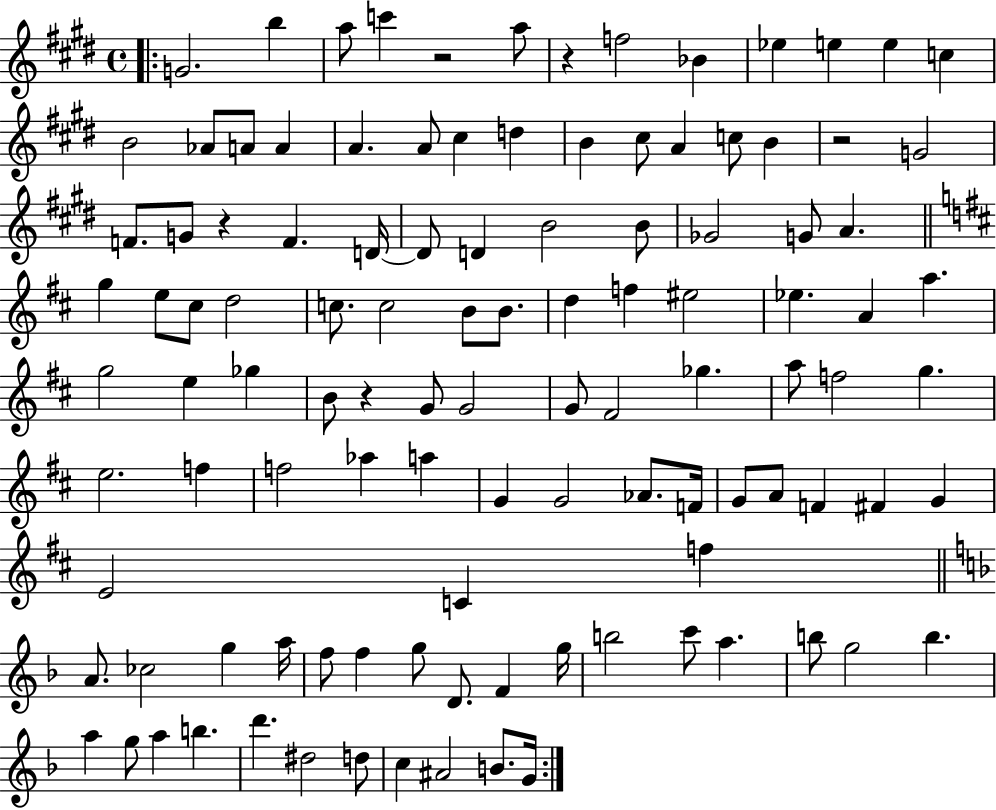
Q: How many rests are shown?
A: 5